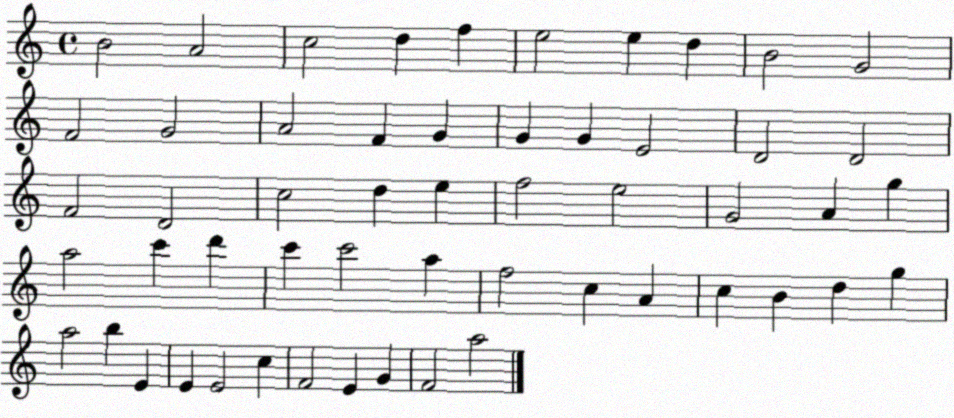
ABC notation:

X:1
T:
M:C
L:1/8
K:C
B4 A4 | c4 d2 f2 | e4 e2 d2 | B4 G4 |
F4 G4 | A4 F2 G2 | G2 G2 E4 | D4 D4 |
F4 D4 | c4 d2 e2 | f4 e4 | G4 A2 g2 |
a4 c'2 d'2 | c'2 c'4 a2 | f4 c2 A2 | c2 B2 d2 g2 |
a4 b2 E2 | E2 E4 c2 | F4 E2 G2 | F4 a4 |]